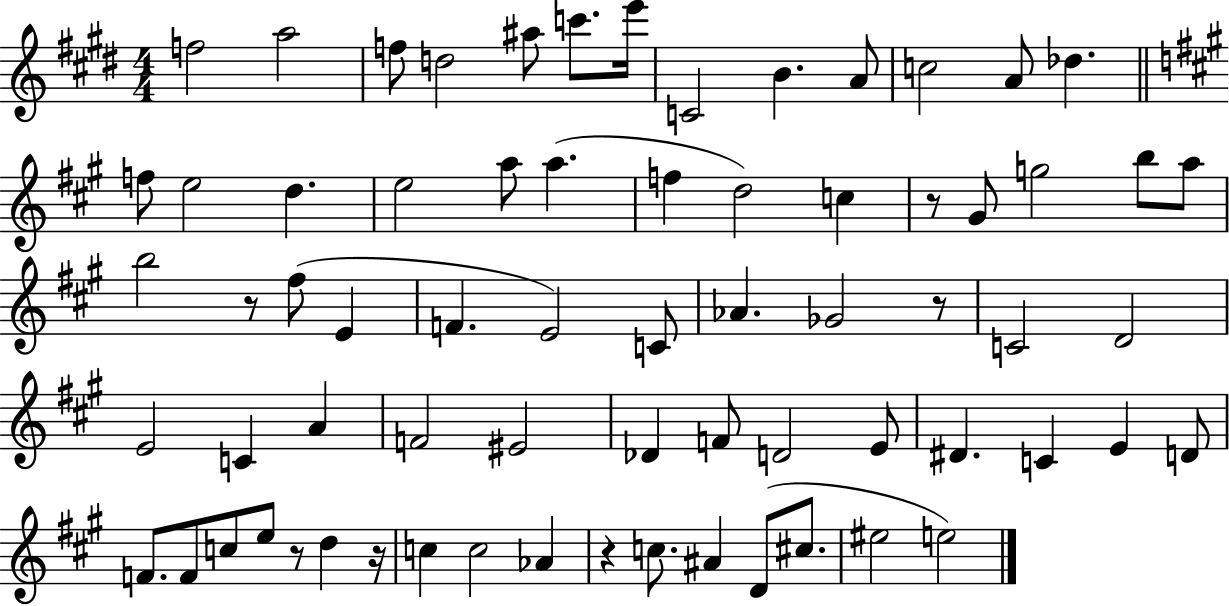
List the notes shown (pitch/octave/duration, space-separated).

F5/h A5/h F5/e D5/h A#5/e C6/e. E6/s C4/h B4/q. A4/e C5/h A4/e Db5/q. F5/e E5/h D5/q. E5/h A5/e A5/q. F5/q D5/h C5/q R/e G#4/e G5/h B5/e A5/e B5/h R/e F#5/e E4/q F4/q. E4/h C4/e Ab4/q. Gb4/h R/e C4/h D4/h E4/h C4/q A4/q F4/h E#4/h Db4/q F4/e D4/h E4/e D#4/q. C4/q E4/q D4/e F4/e. F4/e C5/e E5/e R/e D5/q R/s C5/q C5/h Ab4/q R/q C5/e. A#4/q D4/e C#5/e. E#5/h E5/h